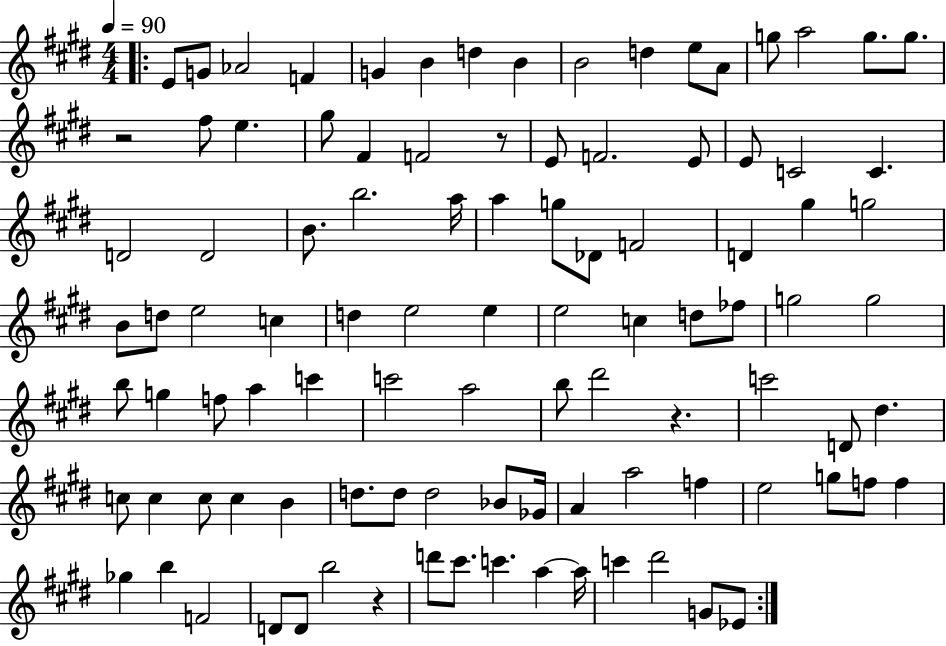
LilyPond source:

{
  \clef treble
  \numericTimeSignature
  \time 4/4
  \key e \major
  \tempo 4 = 90
  \repeat volta 2 { \bar ".|:" e'8 g'8 aes'2 f'4 | g'4 b'4 d''4 b'4 | b'2 d''4 e''8 a'8 | g''8 a''2 g''8. g''8. | \break r2 fis''8 e''4. | gis''8 fis'4 f'2 r8 | e'8 f'2. e'8 | e'8 c'2 c'4. | \break d'2 d'2 | b'8. b''2. a''16 | a''4 g''8 des'8 f'2 | d'4 gis''4 g''2 | \break b'8 d''8 e''2 c''4 | d''4 e''2 e''4 | e''2 c''4 d''8 fes''8 | g''2 g''2 | \break b''8 g''4 f''8 a''4 c'''4 | c'''2 a''2 | b''8 dis'''2 r4. | c'''2 d'8 dis''4. | \break c''8 c''4 c''8 c''4 b'4 | d''8. d''8 d''2 bes'8 ges'16 | a'4 a''2 f''4 | e''2 g''8 f''8 f''4 | \break ges''4 b''4 f'2 | d'8 d'8 b''2 r4 | d'''8 cis'''8. c'''4. a''4~ a''16 | c'''4 dis'''2 g'8 ees'8 | \break }
}